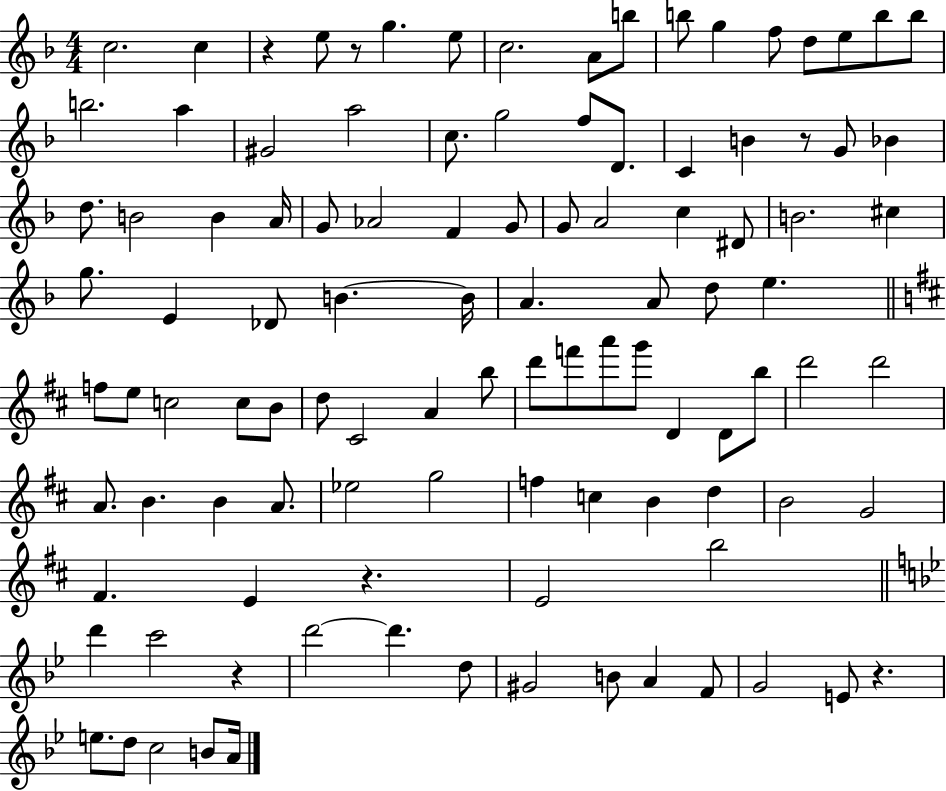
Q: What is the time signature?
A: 4/4